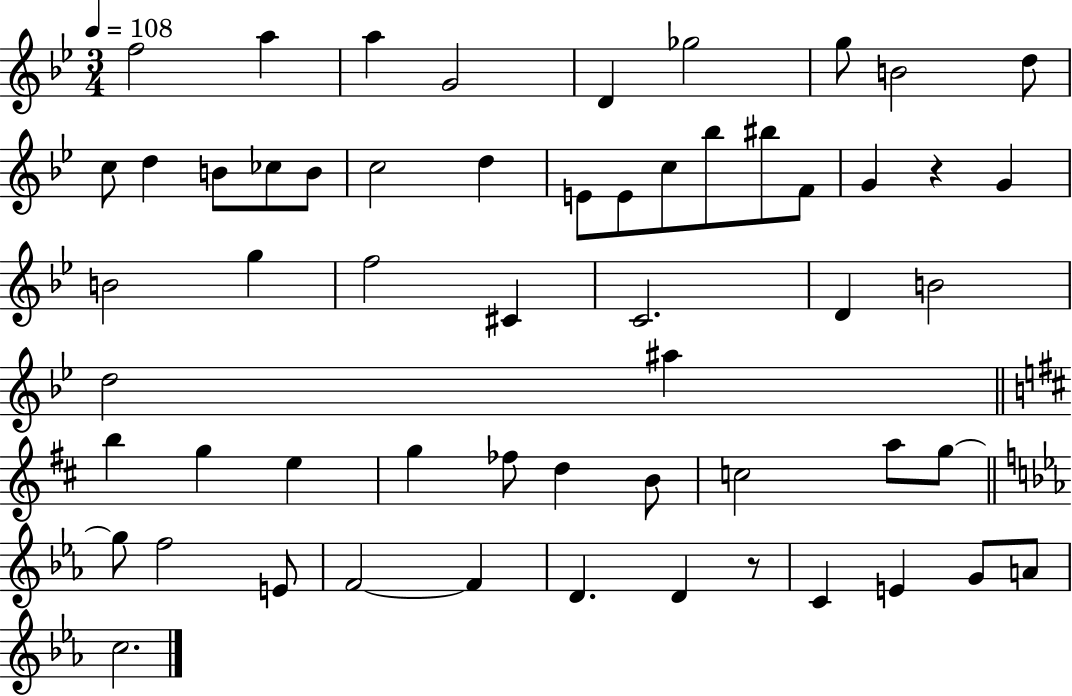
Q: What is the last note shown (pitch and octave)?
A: C5